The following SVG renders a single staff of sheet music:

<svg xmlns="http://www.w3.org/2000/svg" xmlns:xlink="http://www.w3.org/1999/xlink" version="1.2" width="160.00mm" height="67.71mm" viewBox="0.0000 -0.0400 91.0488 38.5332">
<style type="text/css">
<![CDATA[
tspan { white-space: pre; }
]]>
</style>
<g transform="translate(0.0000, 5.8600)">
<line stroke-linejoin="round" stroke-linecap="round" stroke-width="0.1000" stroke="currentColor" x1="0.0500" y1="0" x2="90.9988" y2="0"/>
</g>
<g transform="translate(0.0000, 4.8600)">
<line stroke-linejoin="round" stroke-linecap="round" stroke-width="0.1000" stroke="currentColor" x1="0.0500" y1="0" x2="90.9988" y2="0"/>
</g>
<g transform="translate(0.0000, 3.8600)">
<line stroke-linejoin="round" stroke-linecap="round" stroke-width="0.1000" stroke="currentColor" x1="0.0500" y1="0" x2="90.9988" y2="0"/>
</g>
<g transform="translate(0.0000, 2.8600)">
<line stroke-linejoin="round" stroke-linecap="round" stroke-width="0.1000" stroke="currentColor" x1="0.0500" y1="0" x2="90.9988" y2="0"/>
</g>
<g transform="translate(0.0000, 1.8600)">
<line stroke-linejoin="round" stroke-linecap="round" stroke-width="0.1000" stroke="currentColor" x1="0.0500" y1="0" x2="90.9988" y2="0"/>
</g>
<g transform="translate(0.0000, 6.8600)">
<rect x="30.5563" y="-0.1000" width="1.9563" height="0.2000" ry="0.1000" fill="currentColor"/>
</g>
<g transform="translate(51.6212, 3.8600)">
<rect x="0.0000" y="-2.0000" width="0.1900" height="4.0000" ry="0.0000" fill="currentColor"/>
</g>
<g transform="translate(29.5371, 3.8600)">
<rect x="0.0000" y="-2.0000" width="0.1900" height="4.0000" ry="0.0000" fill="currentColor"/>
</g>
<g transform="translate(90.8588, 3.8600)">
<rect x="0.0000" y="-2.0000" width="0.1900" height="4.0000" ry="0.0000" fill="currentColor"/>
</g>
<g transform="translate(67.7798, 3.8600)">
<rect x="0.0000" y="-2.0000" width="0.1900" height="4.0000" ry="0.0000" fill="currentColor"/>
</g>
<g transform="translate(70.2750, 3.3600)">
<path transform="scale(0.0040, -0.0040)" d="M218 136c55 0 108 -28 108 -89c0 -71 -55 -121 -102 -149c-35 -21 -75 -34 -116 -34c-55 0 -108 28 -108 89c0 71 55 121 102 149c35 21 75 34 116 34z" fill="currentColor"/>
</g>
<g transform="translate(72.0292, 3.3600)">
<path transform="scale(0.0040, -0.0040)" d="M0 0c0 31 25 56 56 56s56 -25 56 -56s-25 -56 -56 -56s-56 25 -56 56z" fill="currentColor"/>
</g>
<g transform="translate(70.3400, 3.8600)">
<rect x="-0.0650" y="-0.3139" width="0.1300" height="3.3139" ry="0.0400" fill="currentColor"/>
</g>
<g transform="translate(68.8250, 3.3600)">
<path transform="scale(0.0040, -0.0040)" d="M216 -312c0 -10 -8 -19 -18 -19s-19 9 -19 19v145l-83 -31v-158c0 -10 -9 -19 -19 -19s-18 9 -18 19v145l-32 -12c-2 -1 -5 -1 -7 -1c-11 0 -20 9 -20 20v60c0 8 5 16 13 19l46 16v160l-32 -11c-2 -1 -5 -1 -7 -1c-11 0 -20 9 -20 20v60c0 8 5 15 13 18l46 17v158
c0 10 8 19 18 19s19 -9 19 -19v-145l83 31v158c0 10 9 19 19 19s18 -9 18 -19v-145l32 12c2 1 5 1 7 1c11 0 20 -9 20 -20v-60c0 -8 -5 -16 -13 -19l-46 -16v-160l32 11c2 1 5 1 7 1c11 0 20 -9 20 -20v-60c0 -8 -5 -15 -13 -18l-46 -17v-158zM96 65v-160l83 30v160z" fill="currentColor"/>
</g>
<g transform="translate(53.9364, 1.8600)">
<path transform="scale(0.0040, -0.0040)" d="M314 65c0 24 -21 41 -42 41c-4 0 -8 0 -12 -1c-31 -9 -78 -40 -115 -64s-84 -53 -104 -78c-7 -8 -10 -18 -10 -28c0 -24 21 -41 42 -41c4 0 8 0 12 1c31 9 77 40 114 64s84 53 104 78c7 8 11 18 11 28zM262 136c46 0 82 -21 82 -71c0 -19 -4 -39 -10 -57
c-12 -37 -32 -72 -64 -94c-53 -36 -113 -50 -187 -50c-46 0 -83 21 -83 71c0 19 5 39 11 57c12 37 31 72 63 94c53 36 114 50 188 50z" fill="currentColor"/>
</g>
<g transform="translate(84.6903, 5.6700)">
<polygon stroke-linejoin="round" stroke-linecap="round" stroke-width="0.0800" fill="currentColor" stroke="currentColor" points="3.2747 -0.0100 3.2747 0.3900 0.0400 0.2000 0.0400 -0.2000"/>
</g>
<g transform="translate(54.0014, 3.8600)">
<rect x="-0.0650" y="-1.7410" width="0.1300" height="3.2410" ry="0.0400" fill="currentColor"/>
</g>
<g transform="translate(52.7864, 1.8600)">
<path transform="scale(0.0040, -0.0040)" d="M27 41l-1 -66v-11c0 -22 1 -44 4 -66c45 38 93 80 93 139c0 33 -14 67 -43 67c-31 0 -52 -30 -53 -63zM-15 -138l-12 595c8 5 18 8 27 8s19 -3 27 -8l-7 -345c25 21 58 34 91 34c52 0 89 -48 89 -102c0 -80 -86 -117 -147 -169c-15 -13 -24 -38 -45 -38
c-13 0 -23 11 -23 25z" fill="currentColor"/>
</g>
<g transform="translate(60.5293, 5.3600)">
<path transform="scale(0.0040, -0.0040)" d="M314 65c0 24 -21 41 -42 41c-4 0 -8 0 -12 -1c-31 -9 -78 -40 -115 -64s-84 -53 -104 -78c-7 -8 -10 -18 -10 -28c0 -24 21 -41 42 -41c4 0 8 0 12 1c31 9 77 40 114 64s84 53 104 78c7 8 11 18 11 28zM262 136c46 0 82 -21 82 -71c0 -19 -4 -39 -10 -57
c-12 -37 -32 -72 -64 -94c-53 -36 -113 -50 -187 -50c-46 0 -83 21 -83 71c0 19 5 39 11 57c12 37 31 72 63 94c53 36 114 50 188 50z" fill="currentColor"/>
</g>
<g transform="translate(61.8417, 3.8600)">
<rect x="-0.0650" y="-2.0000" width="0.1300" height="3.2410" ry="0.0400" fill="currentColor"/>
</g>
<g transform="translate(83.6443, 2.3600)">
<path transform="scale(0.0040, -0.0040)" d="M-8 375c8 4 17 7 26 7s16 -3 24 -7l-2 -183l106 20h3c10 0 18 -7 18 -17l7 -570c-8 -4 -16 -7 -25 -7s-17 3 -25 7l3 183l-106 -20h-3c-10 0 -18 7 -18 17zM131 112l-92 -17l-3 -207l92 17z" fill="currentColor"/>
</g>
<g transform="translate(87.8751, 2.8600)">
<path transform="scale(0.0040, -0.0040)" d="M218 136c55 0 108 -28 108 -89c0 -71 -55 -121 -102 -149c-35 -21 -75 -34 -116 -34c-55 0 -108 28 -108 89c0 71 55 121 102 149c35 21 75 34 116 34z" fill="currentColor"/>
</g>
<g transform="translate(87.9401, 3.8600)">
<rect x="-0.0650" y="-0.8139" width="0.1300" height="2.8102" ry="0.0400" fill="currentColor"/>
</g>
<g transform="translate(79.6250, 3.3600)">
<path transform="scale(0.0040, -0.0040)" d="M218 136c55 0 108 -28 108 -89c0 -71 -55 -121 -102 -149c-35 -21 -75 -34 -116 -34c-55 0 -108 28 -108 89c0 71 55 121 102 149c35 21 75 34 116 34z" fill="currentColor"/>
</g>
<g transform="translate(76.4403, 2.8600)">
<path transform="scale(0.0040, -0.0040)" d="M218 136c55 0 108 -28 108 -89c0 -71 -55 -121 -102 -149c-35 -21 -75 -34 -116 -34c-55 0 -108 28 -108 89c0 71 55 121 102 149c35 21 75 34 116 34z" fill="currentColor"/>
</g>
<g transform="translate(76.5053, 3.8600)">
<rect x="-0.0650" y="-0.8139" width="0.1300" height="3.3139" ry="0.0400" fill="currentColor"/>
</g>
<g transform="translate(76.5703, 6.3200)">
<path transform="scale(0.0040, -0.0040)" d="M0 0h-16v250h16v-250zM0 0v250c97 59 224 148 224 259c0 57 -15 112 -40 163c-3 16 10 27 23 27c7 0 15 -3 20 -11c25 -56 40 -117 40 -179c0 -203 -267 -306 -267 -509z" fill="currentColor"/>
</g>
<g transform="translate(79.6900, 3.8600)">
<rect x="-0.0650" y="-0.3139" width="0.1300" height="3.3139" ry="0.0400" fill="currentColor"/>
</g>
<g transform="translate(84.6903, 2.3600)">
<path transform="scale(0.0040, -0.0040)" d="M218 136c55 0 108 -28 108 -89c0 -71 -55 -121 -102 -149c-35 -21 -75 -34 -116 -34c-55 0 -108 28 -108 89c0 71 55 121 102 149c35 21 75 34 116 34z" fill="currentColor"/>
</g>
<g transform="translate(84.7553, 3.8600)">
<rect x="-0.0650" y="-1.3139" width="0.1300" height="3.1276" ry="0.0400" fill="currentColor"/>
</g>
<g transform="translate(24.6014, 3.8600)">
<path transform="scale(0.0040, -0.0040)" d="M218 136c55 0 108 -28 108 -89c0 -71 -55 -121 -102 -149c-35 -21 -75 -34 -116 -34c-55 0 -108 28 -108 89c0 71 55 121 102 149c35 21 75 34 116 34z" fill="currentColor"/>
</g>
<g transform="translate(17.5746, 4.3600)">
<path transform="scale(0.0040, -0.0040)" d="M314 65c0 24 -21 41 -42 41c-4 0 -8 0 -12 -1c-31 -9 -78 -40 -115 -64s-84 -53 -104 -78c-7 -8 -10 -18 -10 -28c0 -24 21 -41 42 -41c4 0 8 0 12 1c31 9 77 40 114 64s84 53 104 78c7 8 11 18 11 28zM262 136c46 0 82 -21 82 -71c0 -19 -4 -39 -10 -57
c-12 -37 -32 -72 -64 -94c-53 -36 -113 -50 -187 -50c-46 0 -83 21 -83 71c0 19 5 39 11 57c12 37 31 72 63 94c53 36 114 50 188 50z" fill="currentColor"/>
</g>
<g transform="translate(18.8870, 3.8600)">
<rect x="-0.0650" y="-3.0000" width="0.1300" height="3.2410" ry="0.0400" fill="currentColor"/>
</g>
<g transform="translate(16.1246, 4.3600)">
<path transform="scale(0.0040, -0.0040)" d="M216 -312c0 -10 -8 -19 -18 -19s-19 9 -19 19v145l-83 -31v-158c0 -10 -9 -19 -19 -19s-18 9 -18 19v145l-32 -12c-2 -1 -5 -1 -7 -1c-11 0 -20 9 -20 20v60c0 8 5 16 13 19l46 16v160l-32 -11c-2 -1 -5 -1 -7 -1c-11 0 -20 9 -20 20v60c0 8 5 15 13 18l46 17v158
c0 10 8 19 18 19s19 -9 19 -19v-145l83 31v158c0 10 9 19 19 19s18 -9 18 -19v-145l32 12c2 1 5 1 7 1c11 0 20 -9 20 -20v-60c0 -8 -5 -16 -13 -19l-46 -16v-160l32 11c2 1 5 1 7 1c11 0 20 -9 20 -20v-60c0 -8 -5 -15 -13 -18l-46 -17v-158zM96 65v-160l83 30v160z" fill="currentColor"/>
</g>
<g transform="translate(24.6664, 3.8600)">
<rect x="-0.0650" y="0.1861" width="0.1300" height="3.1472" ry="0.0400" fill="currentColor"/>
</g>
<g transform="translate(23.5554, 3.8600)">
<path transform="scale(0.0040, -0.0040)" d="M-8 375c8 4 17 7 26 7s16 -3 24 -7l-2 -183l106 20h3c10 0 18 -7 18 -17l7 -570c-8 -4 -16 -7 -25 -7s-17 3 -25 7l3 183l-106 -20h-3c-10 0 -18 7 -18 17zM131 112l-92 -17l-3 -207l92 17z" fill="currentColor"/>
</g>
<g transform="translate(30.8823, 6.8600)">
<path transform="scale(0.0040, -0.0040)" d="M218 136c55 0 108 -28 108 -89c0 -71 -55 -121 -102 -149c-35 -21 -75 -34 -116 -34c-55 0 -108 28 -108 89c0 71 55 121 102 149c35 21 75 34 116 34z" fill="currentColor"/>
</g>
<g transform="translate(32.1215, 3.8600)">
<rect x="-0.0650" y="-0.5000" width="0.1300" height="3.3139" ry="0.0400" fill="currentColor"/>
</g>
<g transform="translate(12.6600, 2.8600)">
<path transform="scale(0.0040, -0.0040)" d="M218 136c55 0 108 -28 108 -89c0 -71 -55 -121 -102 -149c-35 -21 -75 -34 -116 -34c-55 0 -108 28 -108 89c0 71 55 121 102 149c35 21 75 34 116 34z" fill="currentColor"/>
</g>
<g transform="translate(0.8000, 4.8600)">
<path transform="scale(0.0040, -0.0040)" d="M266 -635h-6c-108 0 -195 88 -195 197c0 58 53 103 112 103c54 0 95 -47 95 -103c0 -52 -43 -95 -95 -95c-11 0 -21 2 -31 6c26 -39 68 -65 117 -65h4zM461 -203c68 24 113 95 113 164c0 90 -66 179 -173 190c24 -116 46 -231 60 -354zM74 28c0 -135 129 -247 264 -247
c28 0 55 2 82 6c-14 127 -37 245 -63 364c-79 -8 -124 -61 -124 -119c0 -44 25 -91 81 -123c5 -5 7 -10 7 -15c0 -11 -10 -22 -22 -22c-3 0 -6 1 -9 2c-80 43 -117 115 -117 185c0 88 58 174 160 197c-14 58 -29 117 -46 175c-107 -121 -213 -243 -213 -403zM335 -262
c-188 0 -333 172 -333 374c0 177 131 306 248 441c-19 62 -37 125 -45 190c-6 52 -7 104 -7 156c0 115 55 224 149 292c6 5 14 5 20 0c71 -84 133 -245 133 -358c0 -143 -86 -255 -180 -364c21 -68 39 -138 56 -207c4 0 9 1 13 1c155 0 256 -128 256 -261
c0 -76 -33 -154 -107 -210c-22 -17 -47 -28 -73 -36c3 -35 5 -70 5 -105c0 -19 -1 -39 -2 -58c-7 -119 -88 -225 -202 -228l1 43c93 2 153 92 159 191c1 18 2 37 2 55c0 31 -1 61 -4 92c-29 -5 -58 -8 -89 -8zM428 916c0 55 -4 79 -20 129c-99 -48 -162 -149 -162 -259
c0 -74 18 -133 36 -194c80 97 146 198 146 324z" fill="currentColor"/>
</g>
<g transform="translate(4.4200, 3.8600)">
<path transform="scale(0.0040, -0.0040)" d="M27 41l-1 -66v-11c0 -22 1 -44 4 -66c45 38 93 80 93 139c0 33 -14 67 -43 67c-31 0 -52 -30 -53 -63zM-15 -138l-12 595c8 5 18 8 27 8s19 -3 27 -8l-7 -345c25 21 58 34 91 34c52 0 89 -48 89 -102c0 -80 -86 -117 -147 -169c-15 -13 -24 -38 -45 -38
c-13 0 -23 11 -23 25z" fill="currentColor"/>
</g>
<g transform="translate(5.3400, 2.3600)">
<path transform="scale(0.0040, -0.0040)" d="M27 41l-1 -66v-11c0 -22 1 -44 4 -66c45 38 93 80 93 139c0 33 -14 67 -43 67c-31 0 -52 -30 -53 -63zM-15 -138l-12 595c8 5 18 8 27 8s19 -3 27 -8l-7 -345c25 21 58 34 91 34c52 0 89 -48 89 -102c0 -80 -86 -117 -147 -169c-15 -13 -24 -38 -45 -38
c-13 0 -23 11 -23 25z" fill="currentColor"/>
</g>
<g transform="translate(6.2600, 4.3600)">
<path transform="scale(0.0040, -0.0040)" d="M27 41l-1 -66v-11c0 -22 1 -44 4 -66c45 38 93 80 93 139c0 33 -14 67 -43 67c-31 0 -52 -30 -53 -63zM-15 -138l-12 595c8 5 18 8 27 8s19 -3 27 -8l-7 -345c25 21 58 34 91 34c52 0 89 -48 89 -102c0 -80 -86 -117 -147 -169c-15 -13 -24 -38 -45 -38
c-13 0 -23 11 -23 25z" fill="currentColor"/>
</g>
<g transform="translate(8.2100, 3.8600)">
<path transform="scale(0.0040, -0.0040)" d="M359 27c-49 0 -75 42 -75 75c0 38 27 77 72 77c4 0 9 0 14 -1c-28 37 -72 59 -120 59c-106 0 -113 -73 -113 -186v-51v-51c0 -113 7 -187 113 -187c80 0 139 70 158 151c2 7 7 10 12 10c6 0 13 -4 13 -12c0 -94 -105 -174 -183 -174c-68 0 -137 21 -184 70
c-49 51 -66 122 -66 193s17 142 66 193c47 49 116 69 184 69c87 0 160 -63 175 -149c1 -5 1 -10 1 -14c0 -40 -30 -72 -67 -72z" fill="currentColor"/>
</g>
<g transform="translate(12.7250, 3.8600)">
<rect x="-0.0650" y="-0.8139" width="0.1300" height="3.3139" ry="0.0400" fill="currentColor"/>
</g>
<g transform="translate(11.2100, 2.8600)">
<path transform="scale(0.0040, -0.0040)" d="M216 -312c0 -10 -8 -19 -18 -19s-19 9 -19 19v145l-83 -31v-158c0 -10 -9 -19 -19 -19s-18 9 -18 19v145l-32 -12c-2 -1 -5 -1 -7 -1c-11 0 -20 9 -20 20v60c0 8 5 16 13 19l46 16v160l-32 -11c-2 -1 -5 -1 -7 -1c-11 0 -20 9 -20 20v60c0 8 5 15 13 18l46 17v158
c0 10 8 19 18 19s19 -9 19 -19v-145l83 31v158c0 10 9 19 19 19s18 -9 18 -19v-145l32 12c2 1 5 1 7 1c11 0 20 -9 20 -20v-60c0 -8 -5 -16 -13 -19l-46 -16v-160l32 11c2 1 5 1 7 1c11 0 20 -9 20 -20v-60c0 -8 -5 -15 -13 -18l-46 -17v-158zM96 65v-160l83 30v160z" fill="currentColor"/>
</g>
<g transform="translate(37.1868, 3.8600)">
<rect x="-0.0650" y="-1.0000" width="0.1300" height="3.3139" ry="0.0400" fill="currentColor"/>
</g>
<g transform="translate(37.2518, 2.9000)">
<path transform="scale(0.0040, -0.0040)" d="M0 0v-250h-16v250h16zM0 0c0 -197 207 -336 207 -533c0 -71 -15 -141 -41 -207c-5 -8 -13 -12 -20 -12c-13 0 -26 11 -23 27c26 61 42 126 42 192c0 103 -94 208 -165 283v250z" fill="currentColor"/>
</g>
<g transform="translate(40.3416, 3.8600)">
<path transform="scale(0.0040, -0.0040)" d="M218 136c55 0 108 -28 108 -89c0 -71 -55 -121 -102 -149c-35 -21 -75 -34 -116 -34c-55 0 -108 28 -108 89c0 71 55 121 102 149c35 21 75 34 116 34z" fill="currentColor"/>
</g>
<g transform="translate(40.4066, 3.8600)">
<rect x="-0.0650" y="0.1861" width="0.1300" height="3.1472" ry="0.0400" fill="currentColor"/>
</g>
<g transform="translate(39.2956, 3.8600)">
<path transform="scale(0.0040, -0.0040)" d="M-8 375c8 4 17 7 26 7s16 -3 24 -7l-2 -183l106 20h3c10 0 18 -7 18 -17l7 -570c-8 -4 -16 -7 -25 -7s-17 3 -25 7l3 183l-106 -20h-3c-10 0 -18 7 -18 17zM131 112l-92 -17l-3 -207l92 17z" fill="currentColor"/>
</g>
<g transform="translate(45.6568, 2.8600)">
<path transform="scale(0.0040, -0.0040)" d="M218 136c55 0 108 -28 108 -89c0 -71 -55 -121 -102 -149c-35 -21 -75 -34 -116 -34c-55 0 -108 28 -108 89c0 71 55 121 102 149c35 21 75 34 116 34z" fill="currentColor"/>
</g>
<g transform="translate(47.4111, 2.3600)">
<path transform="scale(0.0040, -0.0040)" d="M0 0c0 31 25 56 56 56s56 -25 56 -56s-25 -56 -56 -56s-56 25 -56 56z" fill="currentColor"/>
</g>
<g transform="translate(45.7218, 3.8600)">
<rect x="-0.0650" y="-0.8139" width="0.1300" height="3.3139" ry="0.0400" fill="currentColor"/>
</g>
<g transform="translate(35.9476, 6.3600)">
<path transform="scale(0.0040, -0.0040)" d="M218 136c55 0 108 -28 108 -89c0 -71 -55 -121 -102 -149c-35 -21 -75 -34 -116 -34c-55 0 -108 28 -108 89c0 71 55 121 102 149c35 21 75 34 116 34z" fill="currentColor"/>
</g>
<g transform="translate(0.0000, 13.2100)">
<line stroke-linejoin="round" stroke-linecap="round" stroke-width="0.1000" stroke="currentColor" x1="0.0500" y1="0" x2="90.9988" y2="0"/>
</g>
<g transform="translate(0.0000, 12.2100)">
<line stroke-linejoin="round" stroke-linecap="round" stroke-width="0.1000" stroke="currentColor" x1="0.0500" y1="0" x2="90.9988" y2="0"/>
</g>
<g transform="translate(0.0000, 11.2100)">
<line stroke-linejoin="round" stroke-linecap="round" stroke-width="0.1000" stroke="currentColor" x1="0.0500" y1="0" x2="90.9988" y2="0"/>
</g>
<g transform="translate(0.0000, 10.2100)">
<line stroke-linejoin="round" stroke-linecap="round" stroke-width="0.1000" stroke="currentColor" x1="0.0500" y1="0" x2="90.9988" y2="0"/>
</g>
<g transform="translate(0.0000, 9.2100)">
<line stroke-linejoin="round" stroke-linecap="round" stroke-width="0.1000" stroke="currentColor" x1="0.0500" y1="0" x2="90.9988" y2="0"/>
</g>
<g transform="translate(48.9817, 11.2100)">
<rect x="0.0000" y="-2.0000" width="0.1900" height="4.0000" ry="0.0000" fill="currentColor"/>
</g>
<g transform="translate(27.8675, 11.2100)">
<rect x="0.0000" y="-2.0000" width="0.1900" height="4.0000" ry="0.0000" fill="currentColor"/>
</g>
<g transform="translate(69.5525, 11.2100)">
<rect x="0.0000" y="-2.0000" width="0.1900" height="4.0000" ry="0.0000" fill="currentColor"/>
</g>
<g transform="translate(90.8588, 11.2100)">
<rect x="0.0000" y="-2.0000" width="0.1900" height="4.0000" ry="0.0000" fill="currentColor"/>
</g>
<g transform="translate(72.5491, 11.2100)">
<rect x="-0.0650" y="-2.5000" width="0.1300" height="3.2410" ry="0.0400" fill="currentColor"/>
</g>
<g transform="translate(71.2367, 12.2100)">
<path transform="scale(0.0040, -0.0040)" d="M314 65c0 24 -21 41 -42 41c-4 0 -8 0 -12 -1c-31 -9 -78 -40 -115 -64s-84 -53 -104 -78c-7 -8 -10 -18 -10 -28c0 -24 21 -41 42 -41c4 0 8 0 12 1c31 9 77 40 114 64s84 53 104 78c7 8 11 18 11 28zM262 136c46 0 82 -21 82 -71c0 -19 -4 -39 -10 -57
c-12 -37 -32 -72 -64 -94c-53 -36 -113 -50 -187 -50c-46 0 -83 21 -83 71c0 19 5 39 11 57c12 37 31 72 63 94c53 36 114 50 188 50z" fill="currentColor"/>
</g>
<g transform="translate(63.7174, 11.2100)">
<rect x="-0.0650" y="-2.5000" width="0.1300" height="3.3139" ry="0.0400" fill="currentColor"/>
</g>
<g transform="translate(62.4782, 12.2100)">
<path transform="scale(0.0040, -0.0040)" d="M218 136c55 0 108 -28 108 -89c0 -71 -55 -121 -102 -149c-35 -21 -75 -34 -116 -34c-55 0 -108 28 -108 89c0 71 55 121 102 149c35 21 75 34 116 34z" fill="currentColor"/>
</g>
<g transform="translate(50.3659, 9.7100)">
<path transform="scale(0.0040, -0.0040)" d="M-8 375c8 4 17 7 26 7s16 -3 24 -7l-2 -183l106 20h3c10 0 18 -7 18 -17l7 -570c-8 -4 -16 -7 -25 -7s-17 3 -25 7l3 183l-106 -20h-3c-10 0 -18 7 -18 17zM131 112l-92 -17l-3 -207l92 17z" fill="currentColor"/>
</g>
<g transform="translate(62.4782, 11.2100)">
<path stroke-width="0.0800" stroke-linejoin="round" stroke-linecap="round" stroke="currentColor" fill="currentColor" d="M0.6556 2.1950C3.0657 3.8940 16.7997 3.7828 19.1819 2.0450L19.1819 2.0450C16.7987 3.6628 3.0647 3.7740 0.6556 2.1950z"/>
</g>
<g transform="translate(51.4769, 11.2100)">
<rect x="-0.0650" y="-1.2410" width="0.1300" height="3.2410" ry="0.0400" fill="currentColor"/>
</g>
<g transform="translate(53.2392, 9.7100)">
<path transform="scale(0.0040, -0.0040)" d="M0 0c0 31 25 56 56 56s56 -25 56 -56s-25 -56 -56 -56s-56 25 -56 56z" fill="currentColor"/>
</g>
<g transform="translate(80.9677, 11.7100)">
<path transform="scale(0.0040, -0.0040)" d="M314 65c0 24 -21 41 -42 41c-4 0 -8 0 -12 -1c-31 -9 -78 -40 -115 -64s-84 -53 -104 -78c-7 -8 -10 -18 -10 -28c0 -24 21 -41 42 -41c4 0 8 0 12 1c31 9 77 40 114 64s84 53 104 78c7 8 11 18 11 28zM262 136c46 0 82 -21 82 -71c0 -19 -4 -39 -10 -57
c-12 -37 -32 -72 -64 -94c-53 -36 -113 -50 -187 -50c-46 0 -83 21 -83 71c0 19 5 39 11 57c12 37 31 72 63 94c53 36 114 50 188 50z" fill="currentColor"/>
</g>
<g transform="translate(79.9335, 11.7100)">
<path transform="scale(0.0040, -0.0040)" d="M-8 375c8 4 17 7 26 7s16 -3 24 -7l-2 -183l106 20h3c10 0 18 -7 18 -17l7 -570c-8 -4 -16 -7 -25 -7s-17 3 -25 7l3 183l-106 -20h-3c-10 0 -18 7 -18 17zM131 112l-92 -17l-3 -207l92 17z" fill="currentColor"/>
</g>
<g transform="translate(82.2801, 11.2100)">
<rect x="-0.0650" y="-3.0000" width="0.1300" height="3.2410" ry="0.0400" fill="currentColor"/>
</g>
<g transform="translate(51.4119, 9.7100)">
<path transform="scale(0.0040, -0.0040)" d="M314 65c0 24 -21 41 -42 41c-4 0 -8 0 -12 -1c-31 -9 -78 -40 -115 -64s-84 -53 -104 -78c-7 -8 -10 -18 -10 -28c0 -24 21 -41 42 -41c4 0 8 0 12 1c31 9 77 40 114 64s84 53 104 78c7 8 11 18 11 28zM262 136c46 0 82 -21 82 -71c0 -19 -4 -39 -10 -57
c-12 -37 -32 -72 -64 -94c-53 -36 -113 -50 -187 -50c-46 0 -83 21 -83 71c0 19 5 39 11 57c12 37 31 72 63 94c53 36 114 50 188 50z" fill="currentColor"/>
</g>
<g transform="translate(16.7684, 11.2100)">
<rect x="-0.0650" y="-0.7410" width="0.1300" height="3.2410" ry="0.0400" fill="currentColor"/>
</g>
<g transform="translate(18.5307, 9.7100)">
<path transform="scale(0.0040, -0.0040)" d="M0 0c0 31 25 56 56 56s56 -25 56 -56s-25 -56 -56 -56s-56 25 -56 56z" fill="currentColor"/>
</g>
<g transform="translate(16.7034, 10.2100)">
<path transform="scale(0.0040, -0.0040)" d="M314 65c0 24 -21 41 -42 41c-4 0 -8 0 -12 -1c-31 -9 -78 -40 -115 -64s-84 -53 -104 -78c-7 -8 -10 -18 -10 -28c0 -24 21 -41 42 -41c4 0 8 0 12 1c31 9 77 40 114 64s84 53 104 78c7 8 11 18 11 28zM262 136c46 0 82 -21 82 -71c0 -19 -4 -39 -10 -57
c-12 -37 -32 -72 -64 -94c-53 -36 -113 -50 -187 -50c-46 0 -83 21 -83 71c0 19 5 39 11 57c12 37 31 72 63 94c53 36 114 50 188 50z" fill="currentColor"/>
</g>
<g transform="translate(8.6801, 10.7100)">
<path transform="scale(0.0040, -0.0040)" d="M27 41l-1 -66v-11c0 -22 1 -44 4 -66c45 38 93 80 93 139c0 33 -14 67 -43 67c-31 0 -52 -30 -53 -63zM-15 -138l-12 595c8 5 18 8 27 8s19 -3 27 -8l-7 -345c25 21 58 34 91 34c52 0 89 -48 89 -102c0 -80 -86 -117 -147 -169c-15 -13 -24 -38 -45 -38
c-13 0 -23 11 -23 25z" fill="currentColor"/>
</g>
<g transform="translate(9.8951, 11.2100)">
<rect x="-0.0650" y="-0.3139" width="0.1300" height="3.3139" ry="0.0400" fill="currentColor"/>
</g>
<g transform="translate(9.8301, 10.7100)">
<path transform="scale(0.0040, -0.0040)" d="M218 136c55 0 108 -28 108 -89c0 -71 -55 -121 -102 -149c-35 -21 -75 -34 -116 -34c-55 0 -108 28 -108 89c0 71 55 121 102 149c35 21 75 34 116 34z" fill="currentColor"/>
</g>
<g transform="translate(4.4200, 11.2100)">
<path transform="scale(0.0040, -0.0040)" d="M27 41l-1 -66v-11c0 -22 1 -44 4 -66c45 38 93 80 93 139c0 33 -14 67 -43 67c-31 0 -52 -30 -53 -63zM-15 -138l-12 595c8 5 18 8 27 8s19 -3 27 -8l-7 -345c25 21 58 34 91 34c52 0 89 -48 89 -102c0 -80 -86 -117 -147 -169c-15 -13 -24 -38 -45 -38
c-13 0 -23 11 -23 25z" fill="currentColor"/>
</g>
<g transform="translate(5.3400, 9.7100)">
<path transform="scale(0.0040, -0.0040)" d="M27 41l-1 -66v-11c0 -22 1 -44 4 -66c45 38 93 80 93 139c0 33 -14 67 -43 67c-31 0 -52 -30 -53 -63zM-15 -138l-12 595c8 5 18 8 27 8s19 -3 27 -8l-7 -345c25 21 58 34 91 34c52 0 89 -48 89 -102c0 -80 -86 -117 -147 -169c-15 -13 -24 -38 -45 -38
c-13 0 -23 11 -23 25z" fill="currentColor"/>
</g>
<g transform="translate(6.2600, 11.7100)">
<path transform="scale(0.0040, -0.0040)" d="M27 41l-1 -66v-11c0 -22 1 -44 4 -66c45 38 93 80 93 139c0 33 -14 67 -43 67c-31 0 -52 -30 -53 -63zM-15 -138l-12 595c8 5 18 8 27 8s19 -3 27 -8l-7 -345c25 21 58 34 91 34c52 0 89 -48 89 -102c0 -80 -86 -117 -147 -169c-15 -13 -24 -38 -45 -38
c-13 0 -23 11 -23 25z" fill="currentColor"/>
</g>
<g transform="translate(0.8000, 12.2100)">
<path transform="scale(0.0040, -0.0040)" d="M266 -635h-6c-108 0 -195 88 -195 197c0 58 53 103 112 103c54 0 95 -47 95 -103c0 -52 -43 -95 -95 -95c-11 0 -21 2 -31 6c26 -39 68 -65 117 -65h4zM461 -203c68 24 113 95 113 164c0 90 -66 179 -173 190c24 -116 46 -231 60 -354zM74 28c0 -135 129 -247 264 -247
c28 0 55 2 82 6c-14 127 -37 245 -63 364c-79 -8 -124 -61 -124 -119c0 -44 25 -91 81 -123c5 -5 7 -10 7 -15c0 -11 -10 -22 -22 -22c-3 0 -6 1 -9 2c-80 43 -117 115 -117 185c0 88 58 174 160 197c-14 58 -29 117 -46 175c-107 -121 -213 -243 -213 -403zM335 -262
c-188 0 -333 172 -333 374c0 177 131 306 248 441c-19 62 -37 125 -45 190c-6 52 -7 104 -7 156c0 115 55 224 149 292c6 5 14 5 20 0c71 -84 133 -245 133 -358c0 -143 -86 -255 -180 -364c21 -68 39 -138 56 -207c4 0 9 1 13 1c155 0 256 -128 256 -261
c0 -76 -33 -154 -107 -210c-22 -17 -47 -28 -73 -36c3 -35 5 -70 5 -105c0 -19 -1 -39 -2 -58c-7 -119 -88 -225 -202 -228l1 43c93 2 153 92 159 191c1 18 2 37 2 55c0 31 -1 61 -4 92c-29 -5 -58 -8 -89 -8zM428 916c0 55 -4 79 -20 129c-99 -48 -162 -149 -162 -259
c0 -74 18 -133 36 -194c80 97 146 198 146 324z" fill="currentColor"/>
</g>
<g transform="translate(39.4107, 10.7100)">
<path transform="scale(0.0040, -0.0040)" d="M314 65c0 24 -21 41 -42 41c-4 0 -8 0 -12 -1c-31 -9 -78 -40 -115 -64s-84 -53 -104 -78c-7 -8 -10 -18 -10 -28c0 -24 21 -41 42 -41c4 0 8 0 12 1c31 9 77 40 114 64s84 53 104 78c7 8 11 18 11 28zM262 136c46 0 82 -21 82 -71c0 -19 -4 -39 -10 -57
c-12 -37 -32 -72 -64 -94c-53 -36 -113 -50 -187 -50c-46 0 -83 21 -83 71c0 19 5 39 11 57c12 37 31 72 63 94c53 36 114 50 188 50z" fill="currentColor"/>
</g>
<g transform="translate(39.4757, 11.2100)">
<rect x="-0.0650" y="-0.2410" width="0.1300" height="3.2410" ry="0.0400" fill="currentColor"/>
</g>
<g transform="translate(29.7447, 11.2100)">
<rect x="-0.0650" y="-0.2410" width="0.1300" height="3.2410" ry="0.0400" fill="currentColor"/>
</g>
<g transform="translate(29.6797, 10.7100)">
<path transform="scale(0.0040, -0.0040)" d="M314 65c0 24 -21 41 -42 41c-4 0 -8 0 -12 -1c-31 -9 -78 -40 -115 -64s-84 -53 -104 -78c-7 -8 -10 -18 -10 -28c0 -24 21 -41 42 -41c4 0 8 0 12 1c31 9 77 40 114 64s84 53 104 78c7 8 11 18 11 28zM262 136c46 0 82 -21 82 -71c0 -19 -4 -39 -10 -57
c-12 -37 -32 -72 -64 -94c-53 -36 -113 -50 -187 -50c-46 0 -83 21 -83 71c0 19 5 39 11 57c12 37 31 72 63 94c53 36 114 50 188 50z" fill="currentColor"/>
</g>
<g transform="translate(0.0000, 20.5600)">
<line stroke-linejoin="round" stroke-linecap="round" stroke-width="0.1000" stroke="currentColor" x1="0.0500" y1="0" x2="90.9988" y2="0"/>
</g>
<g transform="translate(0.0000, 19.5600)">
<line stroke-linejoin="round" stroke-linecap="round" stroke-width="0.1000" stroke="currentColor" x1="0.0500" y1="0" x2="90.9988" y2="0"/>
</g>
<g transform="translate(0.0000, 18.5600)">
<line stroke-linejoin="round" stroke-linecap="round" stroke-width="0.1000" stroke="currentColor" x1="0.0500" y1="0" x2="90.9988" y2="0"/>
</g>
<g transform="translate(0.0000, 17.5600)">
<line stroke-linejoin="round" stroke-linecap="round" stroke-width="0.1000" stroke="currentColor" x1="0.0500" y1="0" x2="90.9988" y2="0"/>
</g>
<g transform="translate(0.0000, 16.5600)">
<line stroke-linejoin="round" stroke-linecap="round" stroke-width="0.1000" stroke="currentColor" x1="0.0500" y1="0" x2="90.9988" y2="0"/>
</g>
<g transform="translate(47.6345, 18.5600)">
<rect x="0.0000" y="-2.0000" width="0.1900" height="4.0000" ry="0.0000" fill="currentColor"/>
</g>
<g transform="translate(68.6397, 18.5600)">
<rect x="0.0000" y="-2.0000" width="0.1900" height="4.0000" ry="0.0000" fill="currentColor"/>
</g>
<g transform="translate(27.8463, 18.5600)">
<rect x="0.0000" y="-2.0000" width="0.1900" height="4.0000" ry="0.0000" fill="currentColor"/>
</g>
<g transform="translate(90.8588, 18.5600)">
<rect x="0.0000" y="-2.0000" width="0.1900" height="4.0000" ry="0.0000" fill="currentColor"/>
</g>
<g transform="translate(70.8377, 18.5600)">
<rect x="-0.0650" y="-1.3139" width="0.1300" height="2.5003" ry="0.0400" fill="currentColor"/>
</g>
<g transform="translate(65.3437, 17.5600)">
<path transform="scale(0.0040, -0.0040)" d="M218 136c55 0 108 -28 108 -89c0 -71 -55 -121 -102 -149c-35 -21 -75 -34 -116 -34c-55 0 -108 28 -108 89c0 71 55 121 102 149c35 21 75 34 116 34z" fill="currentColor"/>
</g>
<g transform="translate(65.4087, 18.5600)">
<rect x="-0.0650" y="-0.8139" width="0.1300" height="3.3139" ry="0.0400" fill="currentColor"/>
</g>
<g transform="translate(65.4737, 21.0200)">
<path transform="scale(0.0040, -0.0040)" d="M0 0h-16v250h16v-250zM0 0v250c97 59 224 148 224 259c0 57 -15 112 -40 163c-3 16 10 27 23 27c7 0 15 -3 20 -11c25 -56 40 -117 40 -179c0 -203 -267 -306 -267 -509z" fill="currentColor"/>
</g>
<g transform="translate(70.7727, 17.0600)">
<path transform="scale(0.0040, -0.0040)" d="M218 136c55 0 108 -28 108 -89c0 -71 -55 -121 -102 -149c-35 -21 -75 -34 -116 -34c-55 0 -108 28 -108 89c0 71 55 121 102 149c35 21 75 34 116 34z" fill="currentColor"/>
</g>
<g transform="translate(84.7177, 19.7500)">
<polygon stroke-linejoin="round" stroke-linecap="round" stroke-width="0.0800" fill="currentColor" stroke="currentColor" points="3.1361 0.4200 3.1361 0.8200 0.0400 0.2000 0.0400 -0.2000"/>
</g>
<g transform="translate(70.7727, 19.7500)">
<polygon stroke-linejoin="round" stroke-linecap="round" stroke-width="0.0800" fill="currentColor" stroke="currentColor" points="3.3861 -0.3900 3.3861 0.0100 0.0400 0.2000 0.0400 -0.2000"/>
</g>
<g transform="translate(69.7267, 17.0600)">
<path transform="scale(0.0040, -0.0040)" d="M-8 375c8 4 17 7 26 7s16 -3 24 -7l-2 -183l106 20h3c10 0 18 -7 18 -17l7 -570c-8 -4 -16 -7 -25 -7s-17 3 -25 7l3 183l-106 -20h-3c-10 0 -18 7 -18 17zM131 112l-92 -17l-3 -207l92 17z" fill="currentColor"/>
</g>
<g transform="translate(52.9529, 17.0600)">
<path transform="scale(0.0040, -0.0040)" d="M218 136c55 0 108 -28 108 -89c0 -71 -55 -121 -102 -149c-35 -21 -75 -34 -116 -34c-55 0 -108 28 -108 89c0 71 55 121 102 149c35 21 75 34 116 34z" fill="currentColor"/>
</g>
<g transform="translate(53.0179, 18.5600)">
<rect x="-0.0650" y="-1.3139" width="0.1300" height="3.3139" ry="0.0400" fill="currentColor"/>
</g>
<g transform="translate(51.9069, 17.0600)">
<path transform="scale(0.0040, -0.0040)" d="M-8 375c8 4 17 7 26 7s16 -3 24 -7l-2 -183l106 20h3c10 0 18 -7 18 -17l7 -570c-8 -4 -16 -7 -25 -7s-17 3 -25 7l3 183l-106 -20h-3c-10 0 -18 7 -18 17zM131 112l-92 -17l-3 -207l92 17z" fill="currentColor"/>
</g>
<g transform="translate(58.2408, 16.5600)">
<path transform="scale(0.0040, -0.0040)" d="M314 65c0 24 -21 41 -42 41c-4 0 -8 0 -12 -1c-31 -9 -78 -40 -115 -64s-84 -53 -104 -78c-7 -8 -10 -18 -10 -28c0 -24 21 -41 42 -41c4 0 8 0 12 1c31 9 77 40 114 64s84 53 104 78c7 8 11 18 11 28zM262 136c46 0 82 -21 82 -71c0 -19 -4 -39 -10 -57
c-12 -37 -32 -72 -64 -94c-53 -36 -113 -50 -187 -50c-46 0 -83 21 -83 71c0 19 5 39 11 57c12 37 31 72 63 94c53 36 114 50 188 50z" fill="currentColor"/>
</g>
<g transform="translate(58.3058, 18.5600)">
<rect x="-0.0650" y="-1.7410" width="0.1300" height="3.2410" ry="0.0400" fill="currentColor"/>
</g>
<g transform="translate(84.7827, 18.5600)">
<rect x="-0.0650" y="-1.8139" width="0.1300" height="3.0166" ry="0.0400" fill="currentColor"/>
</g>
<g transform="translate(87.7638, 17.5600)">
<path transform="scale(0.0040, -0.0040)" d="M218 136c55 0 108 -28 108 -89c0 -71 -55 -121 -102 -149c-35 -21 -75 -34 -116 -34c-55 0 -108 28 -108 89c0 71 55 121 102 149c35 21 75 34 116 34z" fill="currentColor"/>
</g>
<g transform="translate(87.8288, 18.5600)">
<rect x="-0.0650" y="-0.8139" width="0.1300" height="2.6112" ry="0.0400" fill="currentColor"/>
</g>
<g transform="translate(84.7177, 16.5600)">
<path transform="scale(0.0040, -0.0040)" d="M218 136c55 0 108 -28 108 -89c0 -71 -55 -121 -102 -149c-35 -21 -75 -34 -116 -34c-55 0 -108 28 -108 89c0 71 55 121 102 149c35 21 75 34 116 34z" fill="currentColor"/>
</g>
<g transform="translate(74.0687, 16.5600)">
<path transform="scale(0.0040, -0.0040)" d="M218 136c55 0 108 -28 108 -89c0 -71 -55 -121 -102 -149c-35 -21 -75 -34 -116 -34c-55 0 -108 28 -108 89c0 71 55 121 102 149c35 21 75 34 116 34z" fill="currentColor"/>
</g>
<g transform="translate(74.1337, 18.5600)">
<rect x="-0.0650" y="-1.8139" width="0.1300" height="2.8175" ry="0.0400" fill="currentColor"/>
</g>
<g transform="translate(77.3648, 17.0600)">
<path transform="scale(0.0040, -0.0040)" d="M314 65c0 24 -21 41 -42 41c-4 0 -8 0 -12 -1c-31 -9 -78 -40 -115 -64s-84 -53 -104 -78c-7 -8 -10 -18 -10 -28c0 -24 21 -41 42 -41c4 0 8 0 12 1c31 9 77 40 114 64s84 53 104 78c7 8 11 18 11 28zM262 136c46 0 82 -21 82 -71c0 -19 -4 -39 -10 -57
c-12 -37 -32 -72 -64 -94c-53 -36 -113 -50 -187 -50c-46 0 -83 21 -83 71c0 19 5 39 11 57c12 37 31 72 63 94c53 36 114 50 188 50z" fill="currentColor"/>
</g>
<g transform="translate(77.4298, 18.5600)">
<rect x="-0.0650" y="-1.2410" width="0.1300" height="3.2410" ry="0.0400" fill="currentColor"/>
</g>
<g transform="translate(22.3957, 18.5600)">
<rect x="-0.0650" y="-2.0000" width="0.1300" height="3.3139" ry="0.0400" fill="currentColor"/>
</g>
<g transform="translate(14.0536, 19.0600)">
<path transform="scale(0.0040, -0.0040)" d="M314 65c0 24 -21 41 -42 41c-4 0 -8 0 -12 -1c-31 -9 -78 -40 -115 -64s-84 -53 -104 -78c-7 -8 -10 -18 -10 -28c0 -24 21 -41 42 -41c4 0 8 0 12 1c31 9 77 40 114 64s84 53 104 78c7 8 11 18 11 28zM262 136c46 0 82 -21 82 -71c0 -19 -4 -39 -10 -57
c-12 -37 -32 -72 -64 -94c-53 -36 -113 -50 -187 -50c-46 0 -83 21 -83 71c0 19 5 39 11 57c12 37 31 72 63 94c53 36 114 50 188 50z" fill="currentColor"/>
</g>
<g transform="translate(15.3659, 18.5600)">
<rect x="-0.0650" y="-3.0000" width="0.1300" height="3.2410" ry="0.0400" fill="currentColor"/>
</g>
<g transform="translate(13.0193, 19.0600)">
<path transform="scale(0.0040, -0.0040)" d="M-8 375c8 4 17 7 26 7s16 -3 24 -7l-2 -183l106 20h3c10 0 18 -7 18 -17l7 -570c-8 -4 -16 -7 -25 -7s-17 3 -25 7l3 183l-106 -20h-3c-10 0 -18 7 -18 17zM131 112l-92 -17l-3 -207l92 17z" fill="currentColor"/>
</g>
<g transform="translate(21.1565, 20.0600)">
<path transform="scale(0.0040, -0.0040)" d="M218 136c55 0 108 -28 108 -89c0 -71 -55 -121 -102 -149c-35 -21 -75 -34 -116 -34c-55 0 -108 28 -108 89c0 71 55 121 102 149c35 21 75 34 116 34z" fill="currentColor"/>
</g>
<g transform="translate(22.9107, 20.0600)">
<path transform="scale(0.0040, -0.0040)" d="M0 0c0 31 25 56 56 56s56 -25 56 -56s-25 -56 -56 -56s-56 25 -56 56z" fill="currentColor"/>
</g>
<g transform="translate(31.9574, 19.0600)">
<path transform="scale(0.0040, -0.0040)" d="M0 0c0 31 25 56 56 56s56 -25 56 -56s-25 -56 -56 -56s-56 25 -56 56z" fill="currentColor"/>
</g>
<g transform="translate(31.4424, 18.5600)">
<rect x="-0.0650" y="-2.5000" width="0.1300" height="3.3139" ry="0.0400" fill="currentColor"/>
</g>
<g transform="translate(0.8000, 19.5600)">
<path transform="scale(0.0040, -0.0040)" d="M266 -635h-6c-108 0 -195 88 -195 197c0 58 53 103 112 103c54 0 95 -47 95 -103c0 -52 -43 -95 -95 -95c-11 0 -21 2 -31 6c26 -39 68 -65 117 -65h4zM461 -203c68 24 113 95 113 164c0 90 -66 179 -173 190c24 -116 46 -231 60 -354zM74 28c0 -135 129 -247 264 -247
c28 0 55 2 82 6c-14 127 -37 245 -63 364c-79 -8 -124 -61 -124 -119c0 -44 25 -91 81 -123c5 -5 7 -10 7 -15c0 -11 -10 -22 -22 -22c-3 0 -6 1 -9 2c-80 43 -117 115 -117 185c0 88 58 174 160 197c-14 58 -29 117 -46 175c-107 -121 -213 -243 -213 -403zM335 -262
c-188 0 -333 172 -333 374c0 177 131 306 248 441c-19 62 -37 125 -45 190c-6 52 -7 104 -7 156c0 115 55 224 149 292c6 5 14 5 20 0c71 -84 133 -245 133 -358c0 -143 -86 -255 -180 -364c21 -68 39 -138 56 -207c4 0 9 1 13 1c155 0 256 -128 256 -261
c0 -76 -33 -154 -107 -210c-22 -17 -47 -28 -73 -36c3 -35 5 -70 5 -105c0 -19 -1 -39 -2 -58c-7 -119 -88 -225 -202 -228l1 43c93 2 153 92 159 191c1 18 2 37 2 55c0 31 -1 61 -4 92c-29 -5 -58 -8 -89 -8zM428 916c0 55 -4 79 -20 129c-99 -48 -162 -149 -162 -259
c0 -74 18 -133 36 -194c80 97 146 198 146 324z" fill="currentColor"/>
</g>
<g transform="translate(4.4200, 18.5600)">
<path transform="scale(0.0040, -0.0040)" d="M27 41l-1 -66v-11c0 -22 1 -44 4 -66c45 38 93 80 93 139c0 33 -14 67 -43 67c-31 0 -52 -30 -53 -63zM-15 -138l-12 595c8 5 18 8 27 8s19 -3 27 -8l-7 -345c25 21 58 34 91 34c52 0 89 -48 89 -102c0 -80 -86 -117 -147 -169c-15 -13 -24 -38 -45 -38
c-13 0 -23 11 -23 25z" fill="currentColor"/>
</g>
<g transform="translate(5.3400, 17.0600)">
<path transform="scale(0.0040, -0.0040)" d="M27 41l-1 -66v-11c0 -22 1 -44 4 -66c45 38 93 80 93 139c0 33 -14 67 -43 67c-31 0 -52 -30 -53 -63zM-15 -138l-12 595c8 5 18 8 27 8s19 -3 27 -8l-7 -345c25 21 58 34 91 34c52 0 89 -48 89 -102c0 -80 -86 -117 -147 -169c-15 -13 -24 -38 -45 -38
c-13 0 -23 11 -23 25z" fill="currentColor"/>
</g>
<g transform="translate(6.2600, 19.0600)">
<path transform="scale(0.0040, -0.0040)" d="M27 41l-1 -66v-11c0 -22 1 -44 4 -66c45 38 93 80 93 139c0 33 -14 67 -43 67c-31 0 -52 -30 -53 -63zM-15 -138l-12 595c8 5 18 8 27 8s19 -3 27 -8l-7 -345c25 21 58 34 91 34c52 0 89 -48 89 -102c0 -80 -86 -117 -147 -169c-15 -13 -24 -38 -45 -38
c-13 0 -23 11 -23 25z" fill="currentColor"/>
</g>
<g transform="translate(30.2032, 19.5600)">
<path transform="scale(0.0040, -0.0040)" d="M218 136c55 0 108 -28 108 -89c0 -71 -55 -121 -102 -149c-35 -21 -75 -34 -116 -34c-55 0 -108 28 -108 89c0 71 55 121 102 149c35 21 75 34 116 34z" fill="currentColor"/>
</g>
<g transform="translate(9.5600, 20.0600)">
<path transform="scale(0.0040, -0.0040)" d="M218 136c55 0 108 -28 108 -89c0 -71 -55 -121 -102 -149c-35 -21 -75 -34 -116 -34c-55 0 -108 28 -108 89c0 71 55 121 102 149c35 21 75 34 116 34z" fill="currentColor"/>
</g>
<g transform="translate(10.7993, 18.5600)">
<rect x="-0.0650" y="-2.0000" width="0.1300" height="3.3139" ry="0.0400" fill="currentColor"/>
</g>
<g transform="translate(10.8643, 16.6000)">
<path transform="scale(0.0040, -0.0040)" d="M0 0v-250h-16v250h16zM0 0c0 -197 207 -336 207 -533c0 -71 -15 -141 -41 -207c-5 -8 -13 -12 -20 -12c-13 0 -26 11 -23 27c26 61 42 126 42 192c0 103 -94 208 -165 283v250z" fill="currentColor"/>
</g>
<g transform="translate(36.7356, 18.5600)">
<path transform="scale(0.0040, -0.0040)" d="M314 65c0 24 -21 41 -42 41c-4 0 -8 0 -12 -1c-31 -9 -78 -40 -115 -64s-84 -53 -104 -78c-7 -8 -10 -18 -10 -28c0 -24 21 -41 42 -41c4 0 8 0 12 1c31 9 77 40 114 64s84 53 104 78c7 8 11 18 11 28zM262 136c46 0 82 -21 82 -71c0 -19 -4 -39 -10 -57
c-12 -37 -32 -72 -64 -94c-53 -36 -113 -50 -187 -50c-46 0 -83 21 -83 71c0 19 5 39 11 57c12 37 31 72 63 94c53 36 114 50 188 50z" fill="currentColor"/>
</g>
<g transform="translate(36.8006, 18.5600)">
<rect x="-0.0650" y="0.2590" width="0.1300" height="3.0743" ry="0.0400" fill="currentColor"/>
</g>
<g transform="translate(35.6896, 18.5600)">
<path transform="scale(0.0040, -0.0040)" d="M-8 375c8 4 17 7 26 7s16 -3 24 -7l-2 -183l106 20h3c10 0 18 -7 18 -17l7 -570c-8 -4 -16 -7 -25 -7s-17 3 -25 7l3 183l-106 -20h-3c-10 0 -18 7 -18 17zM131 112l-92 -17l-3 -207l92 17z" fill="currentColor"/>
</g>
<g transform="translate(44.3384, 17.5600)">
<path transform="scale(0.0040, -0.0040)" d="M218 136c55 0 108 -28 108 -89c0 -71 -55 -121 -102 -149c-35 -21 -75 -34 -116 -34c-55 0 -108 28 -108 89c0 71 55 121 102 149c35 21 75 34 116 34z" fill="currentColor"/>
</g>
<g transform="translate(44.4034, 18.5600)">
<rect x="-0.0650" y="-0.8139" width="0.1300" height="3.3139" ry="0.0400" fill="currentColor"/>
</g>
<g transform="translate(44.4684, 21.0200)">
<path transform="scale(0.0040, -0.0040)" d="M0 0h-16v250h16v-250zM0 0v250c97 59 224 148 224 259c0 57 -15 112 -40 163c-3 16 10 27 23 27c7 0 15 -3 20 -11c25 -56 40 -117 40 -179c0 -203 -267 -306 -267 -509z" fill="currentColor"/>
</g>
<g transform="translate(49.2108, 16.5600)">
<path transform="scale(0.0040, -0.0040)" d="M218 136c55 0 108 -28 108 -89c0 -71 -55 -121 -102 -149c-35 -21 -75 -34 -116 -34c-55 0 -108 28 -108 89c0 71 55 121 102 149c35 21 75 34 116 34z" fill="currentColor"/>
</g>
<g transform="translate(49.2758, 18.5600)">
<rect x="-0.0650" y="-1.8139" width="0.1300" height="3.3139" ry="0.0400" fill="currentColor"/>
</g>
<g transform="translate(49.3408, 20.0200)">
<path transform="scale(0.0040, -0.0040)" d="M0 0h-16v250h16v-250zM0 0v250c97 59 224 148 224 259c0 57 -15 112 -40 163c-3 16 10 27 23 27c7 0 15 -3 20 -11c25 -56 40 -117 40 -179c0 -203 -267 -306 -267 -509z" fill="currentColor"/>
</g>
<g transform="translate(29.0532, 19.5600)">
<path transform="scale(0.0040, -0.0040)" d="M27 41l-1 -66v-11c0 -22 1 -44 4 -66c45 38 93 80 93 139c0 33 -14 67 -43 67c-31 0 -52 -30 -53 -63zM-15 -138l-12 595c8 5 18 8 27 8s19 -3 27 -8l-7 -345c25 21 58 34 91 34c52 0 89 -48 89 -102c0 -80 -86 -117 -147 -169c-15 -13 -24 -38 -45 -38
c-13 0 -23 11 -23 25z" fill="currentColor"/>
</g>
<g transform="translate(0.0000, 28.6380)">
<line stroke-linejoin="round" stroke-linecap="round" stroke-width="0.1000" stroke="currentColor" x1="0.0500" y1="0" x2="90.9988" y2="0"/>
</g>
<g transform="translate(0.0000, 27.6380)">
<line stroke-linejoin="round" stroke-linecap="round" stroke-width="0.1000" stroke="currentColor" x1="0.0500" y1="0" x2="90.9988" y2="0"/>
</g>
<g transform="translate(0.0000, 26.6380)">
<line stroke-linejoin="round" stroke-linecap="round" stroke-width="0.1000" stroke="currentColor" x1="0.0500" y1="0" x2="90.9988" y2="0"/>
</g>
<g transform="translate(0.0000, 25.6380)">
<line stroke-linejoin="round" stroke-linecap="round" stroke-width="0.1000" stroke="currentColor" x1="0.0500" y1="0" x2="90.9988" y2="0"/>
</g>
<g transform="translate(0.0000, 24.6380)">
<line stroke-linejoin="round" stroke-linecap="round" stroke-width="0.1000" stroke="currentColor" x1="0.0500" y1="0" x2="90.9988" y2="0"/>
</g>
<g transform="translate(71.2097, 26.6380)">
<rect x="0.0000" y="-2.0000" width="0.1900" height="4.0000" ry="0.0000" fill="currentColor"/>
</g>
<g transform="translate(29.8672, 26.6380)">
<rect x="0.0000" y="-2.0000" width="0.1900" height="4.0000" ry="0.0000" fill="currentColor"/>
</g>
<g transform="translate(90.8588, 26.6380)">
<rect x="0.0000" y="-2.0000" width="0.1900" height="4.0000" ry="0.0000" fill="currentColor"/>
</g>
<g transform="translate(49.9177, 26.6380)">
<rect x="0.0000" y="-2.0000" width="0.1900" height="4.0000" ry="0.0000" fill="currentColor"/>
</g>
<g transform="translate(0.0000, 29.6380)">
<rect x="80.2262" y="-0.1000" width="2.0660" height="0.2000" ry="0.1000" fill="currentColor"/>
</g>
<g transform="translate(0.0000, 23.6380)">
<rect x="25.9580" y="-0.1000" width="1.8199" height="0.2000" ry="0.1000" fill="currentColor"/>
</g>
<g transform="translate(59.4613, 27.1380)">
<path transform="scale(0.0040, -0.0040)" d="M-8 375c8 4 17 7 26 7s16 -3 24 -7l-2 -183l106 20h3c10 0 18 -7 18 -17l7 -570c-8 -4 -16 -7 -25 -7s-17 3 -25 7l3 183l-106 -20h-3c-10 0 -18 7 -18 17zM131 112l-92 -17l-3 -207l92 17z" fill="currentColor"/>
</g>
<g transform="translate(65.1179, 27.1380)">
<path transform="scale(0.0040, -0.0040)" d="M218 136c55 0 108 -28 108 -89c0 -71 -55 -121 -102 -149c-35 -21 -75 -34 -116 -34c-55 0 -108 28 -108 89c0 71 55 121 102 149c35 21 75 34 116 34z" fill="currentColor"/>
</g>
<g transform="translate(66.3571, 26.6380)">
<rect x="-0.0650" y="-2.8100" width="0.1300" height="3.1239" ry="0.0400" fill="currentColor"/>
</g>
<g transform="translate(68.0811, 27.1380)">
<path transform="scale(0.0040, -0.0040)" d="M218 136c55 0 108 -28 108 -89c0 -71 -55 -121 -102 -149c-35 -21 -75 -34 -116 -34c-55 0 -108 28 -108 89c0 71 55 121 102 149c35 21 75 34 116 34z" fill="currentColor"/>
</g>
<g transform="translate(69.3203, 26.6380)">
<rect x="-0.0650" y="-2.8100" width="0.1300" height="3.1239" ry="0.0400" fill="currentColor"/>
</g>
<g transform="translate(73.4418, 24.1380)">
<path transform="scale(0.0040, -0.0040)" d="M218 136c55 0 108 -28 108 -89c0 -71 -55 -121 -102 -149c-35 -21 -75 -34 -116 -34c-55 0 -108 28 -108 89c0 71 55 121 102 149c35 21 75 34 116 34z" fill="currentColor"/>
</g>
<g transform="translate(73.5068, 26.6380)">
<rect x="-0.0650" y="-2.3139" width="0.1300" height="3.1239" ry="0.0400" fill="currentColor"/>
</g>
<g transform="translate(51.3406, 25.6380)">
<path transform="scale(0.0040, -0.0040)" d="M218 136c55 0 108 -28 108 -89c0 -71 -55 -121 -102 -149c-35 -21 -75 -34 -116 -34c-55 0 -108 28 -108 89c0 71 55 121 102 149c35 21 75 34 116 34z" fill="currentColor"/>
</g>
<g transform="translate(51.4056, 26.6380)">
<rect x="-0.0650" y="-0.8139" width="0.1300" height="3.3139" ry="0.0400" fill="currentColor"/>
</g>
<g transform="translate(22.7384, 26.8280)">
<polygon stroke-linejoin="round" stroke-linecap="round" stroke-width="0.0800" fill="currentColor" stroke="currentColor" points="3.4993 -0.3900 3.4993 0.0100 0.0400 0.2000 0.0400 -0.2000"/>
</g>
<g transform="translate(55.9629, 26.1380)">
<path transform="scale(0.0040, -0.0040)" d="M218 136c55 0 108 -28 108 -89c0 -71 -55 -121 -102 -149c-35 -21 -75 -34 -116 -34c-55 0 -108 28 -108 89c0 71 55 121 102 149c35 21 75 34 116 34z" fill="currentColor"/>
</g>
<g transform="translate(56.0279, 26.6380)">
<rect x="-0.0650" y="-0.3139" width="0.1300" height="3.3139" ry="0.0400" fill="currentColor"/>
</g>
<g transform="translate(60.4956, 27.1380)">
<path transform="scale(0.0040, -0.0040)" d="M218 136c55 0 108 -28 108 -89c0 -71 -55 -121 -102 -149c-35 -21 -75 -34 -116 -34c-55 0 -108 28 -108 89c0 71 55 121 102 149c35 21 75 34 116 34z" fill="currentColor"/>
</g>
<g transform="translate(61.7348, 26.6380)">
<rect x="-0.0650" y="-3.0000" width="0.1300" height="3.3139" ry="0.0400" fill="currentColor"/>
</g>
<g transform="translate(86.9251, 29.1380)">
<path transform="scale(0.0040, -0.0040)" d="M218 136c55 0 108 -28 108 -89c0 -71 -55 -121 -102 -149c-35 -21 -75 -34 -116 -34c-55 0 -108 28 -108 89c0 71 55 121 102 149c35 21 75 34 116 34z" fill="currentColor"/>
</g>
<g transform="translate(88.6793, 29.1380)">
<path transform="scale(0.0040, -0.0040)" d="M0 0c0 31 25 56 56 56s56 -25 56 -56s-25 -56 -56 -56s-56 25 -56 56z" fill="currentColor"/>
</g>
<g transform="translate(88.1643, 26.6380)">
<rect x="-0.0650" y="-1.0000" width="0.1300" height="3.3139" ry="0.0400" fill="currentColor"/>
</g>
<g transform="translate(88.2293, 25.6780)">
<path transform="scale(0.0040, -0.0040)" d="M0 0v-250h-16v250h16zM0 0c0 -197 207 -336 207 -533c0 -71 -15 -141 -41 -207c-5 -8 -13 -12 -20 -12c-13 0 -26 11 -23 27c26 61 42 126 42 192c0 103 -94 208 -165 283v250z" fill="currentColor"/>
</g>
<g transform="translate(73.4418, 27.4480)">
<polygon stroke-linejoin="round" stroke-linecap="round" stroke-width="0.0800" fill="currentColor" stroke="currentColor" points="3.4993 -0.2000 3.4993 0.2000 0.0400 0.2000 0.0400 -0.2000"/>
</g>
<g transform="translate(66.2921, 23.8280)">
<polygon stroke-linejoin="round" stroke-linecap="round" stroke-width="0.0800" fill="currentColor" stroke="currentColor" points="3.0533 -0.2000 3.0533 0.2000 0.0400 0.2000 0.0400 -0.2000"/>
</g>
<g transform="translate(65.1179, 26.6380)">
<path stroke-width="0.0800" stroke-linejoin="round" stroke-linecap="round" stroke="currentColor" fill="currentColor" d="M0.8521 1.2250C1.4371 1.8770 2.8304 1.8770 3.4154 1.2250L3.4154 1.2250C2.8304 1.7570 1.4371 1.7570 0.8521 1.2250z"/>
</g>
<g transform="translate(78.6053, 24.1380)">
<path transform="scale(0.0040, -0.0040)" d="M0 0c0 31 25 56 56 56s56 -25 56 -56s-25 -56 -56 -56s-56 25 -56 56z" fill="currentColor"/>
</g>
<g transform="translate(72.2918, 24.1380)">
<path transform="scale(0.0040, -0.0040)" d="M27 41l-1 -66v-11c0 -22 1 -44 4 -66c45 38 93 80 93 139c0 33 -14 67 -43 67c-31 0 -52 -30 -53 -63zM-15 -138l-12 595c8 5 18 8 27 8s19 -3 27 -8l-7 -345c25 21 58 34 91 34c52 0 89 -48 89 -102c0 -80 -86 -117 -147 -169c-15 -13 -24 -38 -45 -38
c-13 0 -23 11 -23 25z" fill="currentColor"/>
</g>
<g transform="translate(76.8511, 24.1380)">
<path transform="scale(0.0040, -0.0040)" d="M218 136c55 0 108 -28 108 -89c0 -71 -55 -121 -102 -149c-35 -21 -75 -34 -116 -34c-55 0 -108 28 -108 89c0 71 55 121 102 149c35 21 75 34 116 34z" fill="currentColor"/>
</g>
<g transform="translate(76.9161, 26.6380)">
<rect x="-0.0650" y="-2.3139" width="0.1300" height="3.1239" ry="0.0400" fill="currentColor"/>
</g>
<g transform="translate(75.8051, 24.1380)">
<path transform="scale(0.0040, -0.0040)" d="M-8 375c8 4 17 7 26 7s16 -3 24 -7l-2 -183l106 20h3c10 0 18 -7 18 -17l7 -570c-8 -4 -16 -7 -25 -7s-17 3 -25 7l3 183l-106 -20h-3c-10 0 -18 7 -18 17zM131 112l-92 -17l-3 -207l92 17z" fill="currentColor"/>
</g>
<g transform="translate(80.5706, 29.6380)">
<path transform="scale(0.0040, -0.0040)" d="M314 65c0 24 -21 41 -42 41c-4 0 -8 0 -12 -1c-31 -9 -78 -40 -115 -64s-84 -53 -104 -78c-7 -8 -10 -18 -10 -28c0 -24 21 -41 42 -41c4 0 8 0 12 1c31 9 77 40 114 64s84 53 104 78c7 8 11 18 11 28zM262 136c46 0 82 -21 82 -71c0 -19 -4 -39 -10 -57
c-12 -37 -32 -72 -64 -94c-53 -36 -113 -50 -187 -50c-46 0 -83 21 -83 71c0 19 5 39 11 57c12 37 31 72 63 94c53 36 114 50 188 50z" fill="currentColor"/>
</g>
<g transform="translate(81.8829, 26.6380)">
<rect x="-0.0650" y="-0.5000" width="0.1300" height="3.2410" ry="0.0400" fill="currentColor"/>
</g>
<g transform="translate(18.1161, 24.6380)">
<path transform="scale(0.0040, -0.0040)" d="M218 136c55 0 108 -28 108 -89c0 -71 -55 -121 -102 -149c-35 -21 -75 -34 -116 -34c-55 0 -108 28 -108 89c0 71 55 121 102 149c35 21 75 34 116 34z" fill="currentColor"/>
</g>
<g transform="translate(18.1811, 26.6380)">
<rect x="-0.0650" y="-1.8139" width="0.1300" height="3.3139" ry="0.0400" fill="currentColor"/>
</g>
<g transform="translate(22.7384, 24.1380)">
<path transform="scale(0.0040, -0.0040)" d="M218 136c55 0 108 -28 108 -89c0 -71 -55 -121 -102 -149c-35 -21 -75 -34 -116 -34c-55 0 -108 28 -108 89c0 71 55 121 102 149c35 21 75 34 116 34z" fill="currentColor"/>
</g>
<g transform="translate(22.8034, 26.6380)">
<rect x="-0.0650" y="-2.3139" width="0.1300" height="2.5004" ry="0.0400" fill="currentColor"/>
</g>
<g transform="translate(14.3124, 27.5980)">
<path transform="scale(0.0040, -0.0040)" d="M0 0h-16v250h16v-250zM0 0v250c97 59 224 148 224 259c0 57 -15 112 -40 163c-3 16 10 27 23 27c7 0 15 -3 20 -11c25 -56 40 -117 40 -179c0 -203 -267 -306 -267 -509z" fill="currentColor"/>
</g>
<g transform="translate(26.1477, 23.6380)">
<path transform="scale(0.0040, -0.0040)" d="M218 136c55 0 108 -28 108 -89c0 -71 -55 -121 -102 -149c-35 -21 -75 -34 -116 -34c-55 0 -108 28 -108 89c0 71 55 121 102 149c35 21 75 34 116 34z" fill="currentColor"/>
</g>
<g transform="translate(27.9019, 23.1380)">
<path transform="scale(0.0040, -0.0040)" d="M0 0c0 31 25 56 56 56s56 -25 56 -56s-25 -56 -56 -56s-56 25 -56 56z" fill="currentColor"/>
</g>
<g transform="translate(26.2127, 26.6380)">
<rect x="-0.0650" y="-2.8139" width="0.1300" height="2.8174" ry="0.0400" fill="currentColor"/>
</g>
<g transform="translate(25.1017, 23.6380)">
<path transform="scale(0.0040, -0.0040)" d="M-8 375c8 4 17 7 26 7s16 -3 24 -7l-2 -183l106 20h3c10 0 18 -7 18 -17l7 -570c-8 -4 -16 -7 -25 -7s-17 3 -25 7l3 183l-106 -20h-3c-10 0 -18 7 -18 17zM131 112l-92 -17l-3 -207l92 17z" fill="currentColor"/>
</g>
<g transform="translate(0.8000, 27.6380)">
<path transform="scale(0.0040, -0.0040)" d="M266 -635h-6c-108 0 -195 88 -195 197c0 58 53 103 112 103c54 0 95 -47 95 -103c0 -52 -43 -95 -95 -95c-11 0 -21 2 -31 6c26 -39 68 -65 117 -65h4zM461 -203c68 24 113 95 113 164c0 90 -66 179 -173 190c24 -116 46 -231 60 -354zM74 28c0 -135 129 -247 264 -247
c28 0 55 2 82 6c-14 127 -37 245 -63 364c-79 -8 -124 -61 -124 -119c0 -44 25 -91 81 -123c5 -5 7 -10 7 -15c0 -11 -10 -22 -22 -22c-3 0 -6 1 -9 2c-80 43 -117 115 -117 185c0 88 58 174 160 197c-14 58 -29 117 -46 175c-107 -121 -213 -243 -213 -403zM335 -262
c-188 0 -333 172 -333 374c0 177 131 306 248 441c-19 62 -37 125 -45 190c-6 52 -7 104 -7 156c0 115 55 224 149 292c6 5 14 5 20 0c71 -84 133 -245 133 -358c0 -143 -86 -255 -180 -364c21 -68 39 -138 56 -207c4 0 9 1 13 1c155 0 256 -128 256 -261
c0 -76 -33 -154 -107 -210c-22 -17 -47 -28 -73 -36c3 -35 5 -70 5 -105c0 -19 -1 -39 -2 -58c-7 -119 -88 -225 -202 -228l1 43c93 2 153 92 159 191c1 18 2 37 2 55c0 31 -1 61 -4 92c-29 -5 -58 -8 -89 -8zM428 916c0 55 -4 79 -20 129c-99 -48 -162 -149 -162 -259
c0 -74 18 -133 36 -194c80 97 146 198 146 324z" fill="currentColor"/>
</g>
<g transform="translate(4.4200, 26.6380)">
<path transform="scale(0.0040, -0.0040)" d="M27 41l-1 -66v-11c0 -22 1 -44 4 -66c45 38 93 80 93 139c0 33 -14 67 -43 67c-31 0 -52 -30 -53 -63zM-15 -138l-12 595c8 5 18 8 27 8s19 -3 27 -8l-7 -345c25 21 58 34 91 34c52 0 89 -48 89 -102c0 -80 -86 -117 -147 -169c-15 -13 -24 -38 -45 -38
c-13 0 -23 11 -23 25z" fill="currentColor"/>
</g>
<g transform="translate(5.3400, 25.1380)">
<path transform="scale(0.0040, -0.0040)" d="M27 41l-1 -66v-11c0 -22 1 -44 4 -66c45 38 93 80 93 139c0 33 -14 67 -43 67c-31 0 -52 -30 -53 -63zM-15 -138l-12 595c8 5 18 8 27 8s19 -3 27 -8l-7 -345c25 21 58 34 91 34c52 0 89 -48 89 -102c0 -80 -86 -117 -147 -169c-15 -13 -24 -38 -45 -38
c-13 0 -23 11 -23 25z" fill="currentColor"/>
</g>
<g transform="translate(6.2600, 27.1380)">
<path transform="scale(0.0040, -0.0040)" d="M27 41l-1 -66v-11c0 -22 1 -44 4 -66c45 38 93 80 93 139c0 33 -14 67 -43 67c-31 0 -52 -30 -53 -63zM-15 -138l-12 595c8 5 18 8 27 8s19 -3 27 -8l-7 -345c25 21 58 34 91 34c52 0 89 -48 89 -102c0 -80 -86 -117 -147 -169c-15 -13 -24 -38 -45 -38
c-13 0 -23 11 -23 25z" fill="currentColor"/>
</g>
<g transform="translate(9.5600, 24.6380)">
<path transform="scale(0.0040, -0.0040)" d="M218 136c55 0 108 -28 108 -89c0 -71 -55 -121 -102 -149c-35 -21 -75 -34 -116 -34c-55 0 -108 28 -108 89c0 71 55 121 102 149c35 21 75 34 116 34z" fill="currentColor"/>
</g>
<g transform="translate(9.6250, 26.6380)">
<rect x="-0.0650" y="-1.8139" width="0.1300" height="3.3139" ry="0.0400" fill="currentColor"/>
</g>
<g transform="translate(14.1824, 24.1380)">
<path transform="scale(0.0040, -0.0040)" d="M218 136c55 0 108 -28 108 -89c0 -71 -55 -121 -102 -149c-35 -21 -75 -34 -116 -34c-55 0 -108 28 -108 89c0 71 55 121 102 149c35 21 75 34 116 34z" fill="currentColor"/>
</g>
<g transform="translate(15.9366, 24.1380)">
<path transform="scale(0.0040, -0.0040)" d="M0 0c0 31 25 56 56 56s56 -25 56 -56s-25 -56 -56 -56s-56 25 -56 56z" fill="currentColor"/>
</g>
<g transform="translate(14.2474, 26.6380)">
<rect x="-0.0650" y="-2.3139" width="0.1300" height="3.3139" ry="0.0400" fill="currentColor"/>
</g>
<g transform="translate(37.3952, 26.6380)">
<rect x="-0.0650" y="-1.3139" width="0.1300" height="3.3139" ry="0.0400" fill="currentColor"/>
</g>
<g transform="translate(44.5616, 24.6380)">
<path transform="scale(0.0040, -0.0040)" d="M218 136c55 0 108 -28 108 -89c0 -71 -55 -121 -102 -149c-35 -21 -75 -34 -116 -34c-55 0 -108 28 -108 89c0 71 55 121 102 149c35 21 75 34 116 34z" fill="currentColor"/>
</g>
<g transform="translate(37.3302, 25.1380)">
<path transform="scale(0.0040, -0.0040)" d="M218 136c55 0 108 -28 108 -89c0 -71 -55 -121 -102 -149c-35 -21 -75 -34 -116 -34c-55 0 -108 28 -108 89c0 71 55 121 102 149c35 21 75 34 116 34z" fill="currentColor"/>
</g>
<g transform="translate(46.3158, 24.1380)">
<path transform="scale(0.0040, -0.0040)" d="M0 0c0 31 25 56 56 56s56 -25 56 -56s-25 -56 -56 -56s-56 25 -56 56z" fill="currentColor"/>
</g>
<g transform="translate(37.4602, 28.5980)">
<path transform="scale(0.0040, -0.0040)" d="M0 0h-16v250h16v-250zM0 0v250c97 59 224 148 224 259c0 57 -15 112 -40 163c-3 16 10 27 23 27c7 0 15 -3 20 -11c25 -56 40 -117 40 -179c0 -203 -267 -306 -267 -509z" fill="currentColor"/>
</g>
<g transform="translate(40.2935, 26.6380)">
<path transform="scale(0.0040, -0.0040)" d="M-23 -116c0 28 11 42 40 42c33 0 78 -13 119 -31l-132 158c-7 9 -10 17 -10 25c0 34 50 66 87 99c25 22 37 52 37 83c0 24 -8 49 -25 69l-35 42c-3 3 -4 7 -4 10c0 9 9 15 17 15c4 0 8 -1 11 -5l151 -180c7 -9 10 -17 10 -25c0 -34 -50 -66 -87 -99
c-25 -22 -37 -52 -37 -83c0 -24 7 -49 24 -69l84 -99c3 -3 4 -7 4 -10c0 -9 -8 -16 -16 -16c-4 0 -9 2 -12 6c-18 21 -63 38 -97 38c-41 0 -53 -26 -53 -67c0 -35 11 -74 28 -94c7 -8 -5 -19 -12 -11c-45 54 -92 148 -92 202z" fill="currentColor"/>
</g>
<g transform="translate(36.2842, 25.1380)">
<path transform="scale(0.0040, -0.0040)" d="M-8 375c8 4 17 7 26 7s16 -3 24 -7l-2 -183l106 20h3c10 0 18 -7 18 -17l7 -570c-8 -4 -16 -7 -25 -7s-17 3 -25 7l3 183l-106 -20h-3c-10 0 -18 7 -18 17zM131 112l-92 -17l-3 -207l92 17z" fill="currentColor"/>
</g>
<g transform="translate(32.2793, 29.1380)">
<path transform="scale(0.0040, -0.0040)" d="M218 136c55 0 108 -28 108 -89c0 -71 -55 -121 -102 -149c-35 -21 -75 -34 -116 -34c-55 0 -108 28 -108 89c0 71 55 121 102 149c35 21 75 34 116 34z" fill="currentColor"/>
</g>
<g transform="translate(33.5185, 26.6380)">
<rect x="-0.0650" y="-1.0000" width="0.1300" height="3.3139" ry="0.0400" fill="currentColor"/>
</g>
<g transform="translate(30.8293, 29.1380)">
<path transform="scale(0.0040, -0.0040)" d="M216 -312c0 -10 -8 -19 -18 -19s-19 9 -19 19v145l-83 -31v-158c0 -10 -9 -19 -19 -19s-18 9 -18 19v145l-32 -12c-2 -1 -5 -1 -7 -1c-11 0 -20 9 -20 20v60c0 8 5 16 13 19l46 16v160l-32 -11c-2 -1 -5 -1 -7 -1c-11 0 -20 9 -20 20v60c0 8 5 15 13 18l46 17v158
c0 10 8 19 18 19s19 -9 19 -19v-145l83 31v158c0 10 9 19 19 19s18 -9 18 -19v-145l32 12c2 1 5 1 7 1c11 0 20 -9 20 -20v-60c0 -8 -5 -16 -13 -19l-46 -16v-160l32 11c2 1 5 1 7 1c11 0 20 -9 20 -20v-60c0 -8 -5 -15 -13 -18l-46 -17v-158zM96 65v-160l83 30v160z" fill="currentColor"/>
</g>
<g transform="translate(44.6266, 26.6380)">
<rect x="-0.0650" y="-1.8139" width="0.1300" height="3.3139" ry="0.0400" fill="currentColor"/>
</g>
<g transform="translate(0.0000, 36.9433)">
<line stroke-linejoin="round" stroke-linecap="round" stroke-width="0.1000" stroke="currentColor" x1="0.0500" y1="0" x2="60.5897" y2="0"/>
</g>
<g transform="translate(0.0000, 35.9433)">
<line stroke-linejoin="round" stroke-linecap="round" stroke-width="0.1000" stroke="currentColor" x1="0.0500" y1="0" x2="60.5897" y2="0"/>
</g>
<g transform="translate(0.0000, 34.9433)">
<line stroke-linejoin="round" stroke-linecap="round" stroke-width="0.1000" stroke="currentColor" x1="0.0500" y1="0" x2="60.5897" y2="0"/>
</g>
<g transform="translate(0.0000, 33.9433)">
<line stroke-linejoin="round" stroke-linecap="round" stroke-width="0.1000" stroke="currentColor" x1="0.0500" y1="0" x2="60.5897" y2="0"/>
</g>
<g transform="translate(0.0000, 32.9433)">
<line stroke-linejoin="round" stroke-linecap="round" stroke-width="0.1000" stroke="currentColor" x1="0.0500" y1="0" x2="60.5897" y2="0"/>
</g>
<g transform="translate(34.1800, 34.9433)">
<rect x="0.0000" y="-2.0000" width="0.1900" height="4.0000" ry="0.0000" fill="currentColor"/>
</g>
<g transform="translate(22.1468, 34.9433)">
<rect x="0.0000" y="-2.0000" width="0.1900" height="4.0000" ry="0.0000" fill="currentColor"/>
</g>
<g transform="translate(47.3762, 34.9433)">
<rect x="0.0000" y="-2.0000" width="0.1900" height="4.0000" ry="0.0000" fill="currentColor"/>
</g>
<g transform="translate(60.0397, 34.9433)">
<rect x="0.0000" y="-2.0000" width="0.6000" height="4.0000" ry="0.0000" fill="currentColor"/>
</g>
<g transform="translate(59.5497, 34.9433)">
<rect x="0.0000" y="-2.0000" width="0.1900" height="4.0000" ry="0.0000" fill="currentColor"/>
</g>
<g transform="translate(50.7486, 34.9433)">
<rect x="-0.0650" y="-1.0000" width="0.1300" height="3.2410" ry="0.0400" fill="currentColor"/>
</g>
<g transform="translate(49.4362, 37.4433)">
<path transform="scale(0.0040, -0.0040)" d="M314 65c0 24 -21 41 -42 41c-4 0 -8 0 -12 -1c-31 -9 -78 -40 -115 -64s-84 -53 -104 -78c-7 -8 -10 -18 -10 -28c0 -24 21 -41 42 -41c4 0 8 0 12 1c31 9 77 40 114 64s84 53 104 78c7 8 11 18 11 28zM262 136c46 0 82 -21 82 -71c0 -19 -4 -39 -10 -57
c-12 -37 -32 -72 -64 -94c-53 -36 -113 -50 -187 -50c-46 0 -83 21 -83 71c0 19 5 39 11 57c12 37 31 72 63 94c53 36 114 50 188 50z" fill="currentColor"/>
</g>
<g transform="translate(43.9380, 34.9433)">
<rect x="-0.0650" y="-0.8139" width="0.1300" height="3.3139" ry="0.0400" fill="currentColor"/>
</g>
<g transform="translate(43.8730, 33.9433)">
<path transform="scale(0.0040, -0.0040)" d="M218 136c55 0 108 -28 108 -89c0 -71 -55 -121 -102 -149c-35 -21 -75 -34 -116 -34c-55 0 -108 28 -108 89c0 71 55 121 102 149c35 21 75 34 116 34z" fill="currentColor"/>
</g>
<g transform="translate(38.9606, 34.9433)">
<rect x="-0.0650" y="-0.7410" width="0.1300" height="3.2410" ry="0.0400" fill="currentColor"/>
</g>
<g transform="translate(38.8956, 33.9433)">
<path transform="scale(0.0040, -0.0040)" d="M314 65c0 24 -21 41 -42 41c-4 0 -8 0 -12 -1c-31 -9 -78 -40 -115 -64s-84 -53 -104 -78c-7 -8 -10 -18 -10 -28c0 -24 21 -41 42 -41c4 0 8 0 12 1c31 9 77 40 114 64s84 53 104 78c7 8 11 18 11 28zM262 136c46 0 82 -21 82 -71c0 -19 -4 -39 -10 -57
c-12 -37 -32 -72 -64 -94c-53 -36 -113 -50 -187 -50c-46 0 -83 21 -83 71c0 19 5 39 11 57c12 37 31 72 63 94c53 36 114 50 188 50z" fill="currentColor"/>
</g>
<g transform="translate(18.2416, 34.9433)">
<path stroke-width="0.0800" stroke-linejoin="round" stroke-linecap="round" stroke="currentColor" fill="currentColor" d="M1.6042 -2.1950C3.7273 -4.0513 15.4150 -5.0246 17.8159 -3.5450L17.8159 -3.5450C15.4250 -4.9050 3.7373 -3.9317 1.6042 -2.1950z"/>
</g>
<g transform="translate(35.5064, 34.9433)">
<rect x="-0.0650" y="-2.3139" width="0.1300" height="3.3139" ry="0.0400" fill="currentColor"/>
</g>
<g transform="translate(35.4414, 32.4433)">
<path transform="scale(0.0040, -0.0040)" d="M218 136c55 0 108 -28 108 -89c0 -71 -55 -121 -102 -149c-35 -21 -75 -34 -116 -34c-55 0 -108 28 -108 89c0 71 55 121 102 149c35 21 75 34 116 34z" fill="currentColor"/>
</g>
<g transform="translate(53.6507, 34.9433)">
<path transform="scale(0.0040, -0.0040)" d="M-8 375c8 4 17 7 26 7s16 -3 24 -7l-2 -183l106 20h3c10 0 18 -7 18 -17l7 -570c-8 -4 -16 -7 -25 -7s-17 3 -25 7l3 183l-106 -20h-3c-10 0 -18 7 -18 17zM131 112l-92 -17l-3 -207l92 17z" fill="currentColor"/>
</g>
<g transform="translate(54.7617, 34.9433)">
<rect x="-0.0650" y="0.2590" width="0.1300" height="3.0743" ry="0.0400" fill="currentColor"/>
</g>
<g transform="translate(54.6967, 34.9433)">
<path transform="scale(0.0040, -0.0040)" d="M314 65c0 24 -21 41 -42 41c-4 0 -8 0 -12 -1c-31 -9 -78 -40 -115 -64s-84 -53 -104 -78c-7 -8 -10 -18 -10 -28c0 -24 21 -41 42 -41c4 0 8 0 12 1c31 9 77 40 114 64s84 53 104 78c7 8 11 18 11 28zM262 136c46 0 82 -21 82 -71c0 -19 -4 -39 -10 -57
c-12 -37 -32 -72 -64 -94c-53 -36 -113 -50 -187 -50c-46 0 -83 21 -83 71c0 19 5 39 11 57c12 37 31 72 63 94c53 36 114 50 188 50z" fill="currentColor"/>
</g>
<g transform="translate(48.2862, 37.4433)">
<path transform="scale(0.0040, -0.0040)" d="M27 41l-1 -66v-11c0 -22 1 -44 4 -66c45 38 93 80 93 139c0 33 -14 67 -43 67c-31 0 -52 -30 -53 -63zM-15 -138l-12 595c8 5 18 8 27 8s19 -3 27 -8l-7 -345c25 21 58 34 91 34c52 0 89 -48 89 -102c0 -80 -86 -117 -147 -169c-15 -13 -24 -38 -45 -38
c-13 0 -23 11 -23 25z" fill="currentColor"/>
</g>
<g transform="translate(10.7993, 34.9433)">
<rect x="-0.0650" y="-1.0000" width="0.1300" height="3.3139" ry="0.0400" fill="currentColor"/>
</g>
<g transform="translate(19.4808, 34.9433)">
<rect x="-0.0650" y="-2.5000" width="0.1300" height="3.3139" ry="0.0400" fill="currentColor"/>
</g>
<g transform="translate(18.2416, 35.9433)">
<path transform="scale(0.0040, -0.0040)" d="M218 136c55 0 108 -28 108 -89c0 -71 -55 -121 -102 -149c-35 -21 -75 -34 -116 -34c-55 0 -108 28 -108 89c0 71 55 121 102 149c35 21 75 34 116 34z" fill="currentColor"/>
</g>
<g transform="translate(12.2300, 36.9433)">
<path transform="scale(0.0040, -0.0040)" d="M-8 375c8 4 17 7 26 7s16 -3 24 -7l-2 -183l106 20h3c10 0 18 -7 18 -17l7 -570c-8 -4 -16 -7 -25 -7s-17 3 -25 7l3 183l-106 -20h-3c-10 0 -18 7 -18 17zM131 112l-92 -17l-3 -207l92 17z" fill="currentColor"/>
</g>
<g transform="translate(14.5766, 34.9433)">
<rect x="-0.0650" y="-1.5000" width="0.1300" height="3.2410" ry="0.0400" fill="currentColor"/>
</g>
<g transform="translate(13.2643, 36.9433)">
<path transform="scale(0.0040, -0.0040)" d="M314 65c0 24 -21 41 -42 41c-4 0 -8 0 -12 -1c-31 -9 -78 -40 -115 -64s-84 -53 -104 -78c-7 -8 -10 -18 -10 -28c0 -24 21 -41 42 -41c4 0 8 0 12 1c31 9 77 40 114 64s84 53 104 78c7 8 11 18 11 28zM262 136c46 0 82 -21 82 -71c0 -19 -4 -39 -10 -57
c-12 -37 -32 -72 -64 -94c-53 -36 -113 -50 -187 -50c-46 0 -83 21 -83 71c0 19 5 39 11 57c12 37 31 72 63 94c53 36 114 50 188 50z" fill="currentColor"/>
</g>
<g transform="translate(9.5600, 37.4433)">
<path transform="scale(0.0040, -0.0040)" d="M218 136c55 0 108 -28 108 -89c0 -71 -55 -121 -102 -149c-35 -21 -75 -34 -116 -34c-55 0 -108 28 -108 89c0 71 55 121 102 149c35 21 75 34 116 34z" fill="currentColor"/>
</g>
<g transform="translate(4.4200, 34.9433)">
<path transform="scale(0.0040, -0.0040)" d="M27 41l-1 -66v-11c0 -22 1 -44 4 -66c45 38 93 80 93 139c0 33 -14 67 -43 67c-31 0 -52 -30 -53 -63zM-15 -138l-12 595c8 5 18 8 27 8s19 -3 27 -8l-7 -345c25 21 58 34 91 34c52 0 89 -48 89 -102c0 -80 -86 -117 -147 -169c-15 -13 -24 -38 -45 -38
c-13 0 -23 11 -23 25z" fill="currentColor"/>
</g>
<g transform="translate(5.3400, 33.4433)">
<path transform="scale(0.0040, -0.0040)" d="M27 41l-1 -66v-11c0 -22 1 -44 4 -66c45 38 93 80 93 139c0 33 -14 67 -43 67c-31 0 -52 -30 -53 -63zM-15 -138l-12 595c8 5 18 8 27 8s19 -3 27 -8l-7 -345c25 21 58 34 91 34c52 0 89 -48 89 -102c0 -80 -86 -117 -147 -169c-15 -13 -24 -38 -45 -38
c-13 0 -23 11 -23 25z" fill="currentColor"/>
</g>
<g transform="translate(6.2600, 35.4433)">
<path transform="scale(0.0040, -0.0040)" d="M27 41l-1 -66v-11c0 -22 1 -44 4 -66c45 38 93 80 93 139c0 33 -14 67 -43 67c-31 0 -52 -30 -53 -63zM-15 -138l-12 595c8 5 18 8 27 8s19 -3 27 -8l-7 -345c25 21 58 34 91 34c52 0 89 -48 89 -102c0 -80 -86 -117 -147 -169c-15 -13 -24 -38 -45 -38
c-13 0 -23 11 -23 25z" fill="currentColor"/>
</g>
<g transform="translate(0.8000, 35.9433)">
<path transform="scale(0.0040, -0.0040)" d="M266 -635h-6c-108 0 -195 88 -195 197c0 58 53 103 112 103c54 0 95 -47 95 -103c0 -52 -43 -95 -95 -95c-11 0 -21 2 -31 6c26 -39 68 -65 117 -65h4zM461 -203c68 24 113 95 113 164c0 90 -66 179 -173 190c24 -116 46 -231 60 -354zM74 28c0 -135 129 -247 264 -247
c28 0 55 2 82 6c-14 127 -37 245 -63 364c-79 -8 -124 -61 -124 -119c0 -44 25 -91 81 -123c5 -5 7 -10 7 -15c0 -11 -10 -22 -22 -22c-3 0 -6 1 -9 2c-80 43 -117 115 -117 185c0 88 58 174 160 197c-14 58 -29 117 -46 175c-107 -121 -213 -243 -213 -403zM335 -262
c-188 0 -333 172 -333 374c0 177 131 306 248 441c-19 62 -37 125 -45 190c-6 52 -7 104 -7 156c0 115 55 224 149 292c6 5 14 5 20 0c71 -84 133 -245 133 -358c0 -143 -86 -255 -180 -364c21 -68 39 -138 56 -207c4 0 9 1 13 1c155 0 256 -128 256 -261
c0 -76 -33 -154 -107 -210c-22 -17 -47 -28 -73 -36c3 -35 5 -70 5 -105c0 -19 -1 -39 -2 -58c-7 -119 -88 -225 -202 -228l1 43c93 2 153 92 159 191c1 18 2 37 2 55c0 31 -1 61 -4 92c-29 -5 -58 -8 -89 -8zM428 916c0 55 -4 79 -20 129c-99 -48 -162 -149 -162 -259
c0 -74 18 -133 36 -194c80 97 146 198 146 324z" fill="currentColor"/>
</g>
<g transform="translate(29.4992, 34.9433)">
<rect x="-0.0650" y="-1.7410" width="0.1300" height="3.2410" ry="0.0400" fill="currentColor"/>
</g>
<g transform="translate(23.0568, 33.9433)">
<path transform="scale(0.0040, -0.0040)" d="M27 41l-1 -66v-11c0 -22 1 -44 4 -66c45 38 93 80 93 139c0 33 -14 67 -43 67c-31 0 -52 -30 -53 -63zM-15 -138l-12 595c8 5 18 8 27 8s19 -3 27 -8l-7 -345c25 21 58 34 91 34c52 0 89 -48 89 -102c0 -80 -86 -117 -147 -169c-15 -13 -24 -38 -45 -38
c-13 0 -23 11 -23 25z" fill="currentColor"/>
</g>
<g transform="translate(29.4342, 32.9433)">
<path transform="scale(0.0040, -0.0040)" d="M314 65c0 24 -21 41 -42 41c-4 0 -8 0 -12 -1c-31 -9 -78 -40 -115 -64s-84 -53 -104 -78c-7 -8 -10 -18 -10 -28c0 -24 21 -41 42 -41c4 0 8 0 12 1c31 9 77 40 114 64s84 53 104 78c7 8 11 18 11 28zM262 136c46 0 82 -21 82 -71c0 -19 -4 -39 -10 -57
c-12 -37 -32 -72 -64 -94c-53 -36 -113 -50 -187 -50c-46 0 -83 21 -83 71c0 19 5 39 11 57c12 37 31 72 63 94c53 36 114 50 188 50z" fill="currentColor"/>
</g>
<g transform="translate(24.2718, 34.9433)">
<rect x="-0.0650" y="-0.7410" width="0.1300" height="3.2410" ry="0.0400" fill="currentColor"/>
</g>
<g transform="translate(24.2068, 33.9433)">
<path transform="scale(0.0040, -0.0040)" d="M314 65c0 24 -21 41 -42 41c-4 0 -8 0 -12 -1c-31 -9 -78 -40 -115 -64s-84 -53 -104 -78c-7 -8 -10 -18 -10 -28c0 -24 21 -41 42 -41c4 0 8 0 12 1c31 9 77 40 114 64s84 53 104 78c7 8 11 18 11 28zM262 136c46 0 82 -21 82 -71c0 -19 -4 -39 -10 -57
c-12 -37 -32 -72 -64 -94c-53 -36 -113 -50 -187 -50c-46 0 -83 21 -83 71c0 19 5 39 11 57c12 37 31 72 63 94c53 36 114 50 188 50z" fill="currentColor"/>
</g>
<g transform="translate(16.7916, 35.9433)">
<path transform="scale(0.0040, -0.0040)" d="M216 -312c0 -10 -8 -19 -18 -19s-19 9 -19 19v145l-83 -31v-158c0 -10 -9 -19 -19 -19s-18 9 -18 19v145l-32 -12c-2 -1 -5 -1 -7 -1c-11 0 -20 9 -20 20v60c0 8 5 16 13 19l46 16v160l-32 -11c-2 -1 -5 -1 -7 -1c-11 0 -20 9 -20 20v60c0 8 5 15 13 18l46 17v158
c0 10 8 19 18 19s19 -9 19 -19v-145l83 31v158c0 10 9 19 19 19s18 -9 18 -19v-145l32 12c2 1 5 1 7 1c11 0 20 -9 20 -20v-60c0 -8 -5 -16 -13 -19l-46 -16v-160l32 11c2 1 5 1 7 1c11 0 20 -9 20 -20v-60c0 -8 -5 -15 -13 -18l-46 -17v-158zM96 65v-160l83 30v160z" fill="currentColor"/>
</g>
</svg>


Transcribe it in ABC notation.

X:1
T:
M:C
L:1/8
K:Eb
^d2 ^A4 =B2 | C2 D =B2 d3 | _f4 =F4 | ^c3 d ^c2 =e d |
_c2 d6 | c4 c4 | =e6 (G2 | G4 =A4) |
F =A4 F3 | _G3 =B4 d | f =e2 f4 d | =e f =e4 f d |
f2 g3/2 f2 g =a3/2 | ^D2 =e z2 f3 | d2 c2 =A2 =A- =A | _g =g3/2 C4 D3/2 |
D2 =E4 (^G2 | _d4 f4 | g2) d4 d2 | _D4 =B4 |]